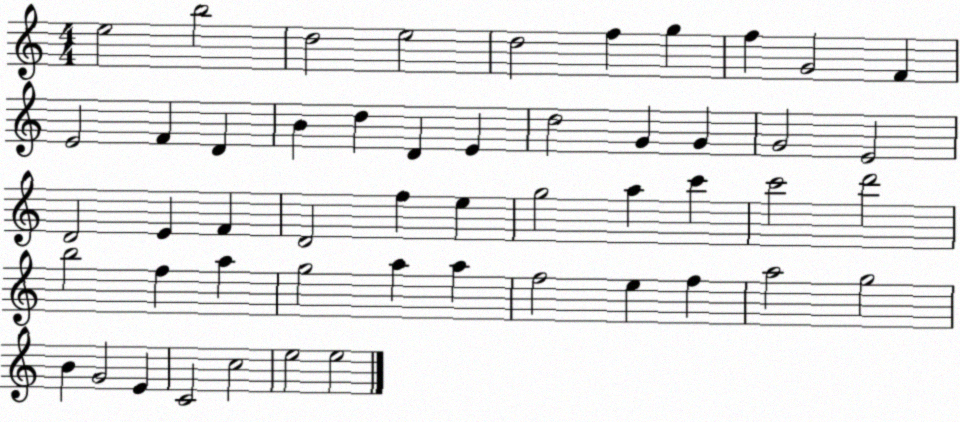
X:1
T:
M:4/4
L:1/8
K:C
e4 b4 | d4 e4 | d4 f2 g2 | f2 G4 F2 |
E4 F2 D2 | B2 d2 D2 E2 | d4 G2 G2 | G4 E4 |
D4 E2 F2 | D4 f2 e2 | g4 a2 c'2 | c'4 d'4 |
b4 f2 a2 | g4 a2 a2 | f4 e2 f2 | a4 g4 |
B2 G4 E2 | C4 c4 | e4 e4 |]